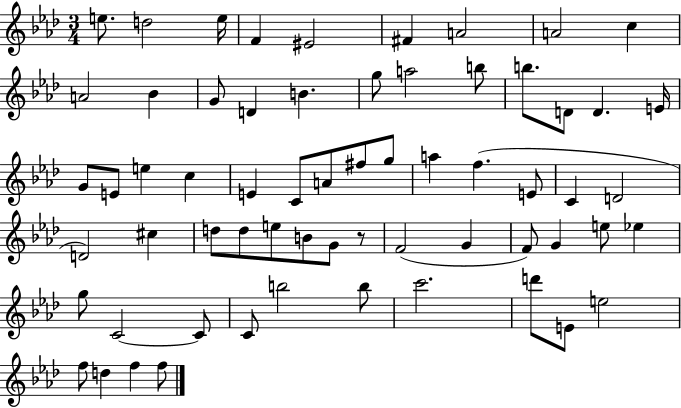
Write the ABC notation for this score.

X:1
T:
M:3/4
L:1/8
K:Ab
=e3/2 =d4 =e/2 | F2 ^E4 | ^F2 =A4 | =A4 c2 |
=A4 B2 | G =D2 =B3 | g =a4 =b | =b3/2 =D =D3 =E/2 |
G =E =e2 c2 | =E2 C =A ^f g | =a2 (f3 =E | C2 =D4 |
=D4) ^c2 | =d =d =e =B G z | (F4 G2 | F) G2 =e _e2 |
g C4- C | C =b4 =b | c'6 | =d' =E =e4 |
f =d2 f2 f |]